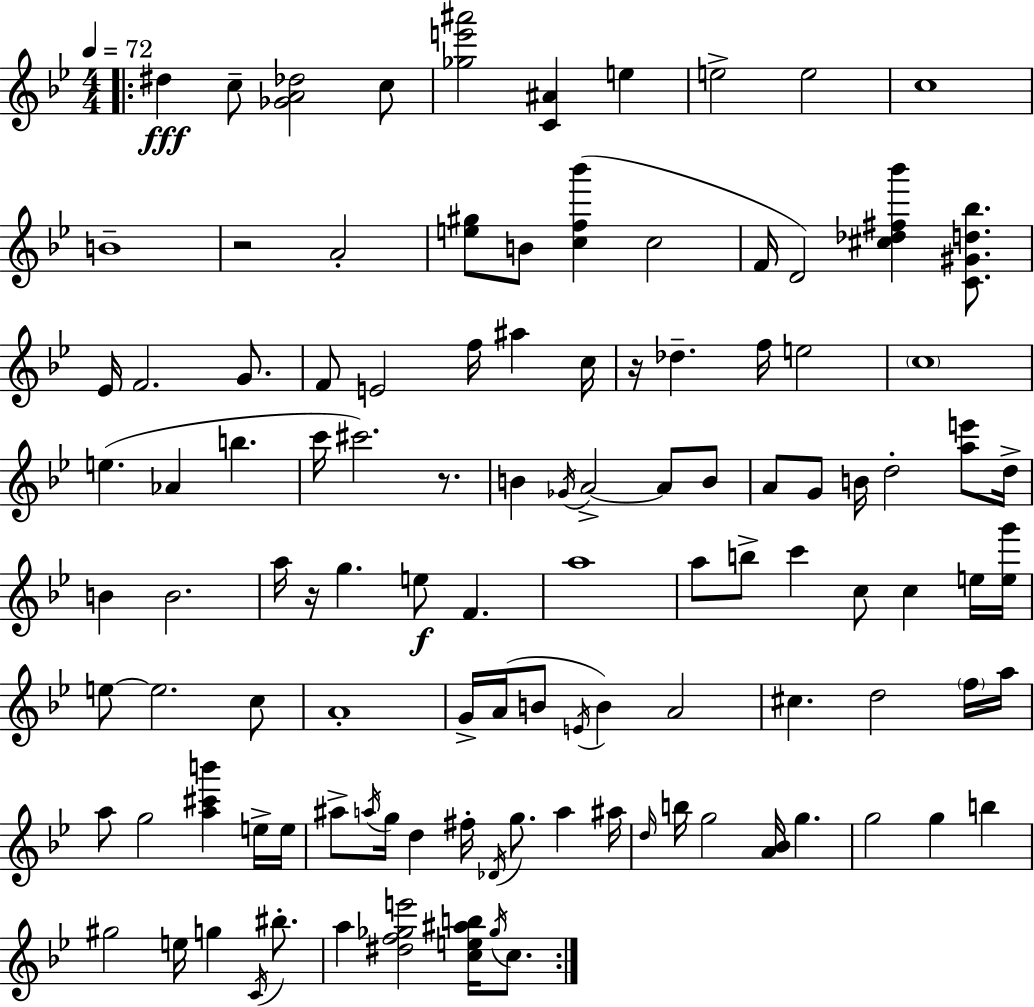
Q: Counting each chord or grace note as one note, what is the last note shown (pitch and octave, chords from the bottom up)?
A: C5